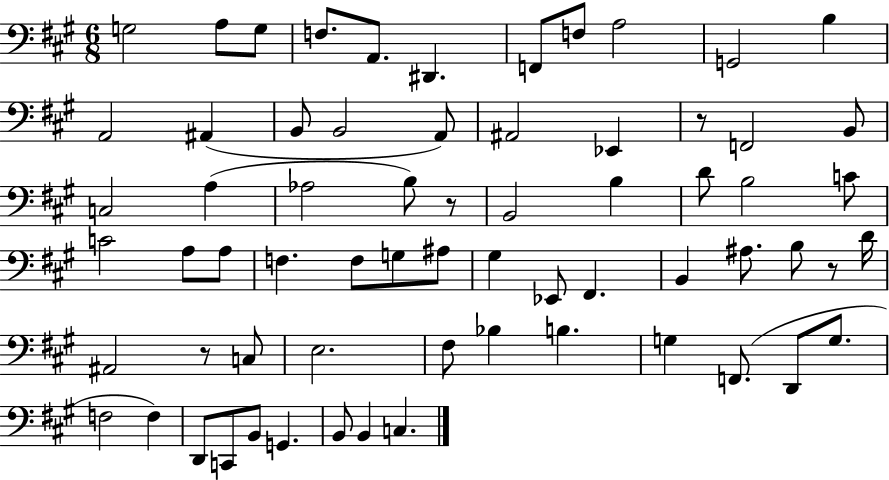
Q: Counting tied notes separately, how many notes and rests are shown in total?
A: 66